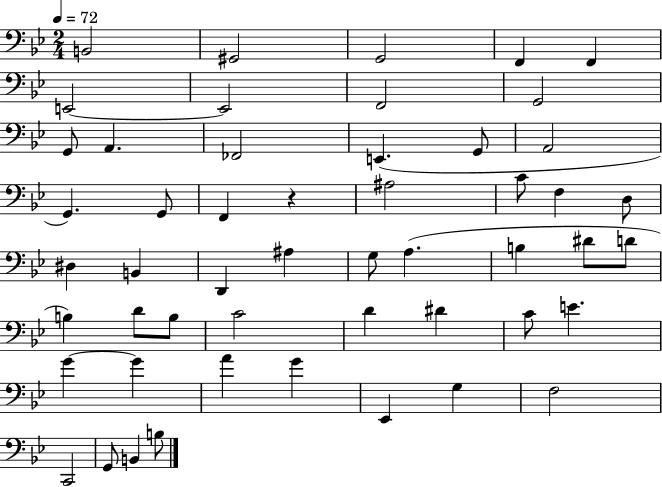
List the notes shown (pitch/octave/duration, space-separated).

B2/h G#2/h G2/h F2/q F2/q E2/h E2/h F2/h G2/h G2/e A2/q. Fb2/h E2/q. G2/e A2/h G2/q. G2/e F2/q R/q A#3/h C4/e F3/q D3/e D#3/q B2/q D2/q A#3/q G3/e A3/q. B3/q D#4/e D4/e B3/q D4/e B3/e C4/h D4/q D#4/q C4/e E4/q. G4/q G4/q A4/q G4/q Eb2/q G3/q F3/h C2/h G2/e B2/q B3/e